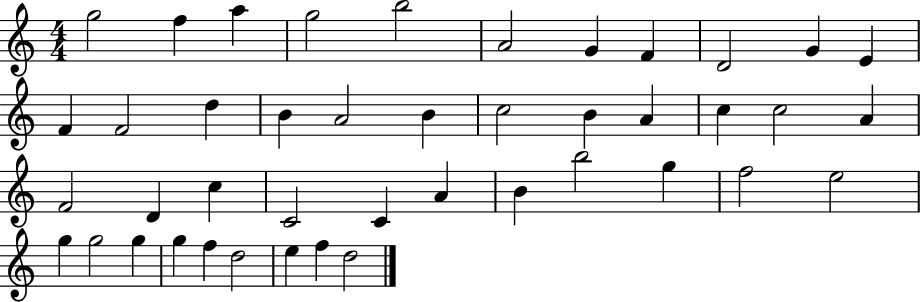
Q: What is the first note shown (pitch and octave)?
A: G5